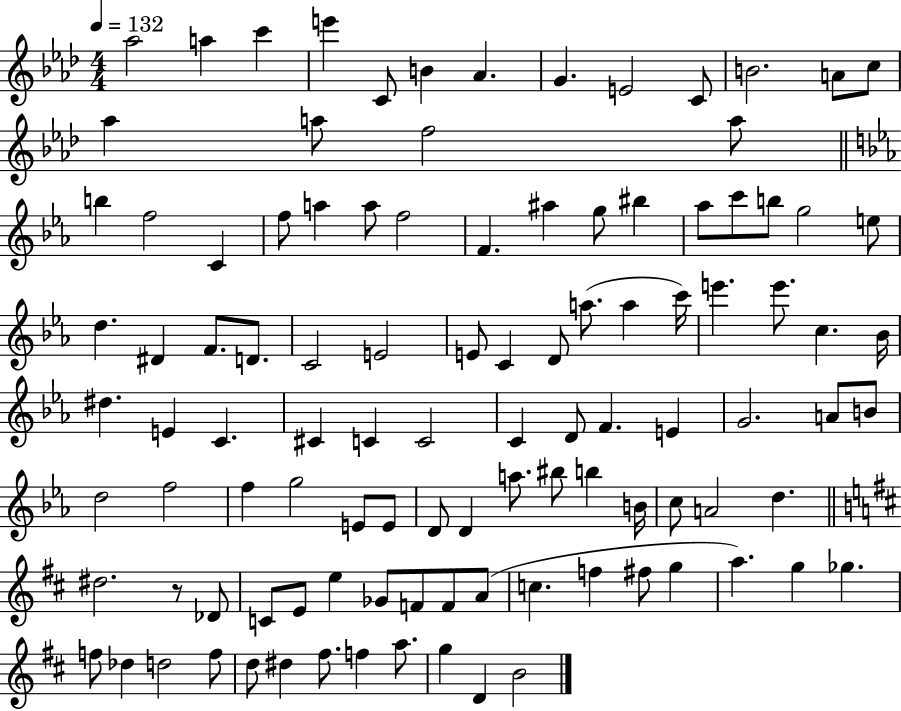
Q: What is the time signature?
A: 4/4